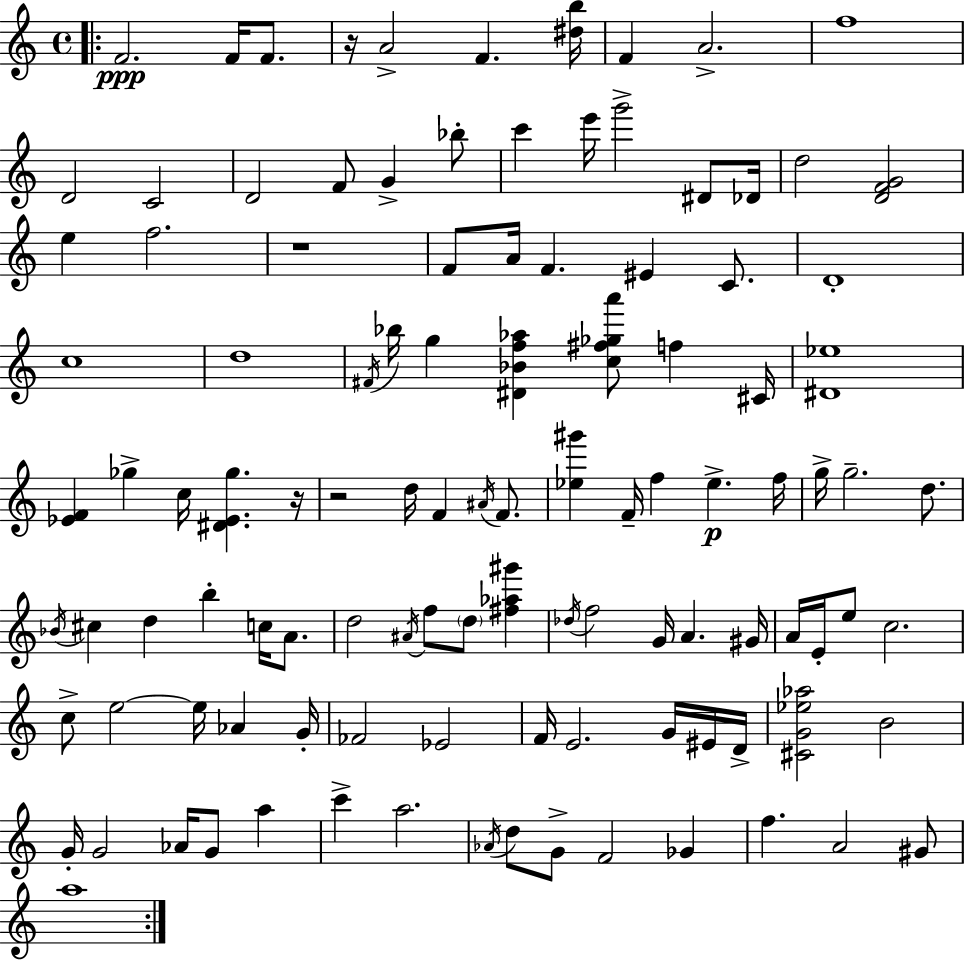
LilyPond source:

{
  \clef treble
  \time 4/4
  \defaultTimeSignature
  \key a \minor
  \repeat volta 2 { \bar ".|:" f'2.\ppp f'16 f'8. | r16 a'2-> f'4. <dis'' b''>16 | f'4 a'2.-> | f''1 | \break d'2 c'2 | d'2 f'8 g'4-> bes''8-. | c'''4 e'''16 g'''2-> dis'8 des'16 | d''2 <d' f' g'>2 | \break e''4 f''2. | r1 | f'8 a'16 f'4. eis'4 c'8. | d'1-. | \break c''1 | d''1 | \acciaccatura { fis'16 } bes''16 g''4 <dis' bes' f'' aes''>4 <c'' fis'' ges'' a'''>8 f''4 cis'16 | <dis' ees''>1 | \break <ees' f'>4 ges''4-> c''16 <dis' ees' ges''>4. r16 | r2 d''16 f'4 \acciaccatura { ais'16 } f'8. | <ees'' gis'''>4 f'16-- f''4 ees''4.->\p f''16 | g''16-> g''2.-- d''8. | \break \acciaccatura { bes'16 } cis''4 d''4 b''4-. c''16 a'8. | d''2 \acciaccatura { ais'16 } f''8 \parenthesize d''8 <fis'' aes'' gis'''>4 | \acciaccatura { des''16 } f''2 g'16 a'4. gis'16 | a'16 e'16-. e''8 c''2. | \break c''8-> e''2~ e''16 aes'4 g'16-. | fes'2 ees'2 | f'16 e'2. g'16 eis'16 d'16-> | <cis' g' ees'' aes''>2 b'2 | \break g'16-. g'2 aes'16 g'8 a''4 | c'''4-> a''2. | \acciaccatura { aes'16 } d''8 g'8-> f'2 ges'4 | f''4. a'2 gis'8 | \break a''1 | }
}